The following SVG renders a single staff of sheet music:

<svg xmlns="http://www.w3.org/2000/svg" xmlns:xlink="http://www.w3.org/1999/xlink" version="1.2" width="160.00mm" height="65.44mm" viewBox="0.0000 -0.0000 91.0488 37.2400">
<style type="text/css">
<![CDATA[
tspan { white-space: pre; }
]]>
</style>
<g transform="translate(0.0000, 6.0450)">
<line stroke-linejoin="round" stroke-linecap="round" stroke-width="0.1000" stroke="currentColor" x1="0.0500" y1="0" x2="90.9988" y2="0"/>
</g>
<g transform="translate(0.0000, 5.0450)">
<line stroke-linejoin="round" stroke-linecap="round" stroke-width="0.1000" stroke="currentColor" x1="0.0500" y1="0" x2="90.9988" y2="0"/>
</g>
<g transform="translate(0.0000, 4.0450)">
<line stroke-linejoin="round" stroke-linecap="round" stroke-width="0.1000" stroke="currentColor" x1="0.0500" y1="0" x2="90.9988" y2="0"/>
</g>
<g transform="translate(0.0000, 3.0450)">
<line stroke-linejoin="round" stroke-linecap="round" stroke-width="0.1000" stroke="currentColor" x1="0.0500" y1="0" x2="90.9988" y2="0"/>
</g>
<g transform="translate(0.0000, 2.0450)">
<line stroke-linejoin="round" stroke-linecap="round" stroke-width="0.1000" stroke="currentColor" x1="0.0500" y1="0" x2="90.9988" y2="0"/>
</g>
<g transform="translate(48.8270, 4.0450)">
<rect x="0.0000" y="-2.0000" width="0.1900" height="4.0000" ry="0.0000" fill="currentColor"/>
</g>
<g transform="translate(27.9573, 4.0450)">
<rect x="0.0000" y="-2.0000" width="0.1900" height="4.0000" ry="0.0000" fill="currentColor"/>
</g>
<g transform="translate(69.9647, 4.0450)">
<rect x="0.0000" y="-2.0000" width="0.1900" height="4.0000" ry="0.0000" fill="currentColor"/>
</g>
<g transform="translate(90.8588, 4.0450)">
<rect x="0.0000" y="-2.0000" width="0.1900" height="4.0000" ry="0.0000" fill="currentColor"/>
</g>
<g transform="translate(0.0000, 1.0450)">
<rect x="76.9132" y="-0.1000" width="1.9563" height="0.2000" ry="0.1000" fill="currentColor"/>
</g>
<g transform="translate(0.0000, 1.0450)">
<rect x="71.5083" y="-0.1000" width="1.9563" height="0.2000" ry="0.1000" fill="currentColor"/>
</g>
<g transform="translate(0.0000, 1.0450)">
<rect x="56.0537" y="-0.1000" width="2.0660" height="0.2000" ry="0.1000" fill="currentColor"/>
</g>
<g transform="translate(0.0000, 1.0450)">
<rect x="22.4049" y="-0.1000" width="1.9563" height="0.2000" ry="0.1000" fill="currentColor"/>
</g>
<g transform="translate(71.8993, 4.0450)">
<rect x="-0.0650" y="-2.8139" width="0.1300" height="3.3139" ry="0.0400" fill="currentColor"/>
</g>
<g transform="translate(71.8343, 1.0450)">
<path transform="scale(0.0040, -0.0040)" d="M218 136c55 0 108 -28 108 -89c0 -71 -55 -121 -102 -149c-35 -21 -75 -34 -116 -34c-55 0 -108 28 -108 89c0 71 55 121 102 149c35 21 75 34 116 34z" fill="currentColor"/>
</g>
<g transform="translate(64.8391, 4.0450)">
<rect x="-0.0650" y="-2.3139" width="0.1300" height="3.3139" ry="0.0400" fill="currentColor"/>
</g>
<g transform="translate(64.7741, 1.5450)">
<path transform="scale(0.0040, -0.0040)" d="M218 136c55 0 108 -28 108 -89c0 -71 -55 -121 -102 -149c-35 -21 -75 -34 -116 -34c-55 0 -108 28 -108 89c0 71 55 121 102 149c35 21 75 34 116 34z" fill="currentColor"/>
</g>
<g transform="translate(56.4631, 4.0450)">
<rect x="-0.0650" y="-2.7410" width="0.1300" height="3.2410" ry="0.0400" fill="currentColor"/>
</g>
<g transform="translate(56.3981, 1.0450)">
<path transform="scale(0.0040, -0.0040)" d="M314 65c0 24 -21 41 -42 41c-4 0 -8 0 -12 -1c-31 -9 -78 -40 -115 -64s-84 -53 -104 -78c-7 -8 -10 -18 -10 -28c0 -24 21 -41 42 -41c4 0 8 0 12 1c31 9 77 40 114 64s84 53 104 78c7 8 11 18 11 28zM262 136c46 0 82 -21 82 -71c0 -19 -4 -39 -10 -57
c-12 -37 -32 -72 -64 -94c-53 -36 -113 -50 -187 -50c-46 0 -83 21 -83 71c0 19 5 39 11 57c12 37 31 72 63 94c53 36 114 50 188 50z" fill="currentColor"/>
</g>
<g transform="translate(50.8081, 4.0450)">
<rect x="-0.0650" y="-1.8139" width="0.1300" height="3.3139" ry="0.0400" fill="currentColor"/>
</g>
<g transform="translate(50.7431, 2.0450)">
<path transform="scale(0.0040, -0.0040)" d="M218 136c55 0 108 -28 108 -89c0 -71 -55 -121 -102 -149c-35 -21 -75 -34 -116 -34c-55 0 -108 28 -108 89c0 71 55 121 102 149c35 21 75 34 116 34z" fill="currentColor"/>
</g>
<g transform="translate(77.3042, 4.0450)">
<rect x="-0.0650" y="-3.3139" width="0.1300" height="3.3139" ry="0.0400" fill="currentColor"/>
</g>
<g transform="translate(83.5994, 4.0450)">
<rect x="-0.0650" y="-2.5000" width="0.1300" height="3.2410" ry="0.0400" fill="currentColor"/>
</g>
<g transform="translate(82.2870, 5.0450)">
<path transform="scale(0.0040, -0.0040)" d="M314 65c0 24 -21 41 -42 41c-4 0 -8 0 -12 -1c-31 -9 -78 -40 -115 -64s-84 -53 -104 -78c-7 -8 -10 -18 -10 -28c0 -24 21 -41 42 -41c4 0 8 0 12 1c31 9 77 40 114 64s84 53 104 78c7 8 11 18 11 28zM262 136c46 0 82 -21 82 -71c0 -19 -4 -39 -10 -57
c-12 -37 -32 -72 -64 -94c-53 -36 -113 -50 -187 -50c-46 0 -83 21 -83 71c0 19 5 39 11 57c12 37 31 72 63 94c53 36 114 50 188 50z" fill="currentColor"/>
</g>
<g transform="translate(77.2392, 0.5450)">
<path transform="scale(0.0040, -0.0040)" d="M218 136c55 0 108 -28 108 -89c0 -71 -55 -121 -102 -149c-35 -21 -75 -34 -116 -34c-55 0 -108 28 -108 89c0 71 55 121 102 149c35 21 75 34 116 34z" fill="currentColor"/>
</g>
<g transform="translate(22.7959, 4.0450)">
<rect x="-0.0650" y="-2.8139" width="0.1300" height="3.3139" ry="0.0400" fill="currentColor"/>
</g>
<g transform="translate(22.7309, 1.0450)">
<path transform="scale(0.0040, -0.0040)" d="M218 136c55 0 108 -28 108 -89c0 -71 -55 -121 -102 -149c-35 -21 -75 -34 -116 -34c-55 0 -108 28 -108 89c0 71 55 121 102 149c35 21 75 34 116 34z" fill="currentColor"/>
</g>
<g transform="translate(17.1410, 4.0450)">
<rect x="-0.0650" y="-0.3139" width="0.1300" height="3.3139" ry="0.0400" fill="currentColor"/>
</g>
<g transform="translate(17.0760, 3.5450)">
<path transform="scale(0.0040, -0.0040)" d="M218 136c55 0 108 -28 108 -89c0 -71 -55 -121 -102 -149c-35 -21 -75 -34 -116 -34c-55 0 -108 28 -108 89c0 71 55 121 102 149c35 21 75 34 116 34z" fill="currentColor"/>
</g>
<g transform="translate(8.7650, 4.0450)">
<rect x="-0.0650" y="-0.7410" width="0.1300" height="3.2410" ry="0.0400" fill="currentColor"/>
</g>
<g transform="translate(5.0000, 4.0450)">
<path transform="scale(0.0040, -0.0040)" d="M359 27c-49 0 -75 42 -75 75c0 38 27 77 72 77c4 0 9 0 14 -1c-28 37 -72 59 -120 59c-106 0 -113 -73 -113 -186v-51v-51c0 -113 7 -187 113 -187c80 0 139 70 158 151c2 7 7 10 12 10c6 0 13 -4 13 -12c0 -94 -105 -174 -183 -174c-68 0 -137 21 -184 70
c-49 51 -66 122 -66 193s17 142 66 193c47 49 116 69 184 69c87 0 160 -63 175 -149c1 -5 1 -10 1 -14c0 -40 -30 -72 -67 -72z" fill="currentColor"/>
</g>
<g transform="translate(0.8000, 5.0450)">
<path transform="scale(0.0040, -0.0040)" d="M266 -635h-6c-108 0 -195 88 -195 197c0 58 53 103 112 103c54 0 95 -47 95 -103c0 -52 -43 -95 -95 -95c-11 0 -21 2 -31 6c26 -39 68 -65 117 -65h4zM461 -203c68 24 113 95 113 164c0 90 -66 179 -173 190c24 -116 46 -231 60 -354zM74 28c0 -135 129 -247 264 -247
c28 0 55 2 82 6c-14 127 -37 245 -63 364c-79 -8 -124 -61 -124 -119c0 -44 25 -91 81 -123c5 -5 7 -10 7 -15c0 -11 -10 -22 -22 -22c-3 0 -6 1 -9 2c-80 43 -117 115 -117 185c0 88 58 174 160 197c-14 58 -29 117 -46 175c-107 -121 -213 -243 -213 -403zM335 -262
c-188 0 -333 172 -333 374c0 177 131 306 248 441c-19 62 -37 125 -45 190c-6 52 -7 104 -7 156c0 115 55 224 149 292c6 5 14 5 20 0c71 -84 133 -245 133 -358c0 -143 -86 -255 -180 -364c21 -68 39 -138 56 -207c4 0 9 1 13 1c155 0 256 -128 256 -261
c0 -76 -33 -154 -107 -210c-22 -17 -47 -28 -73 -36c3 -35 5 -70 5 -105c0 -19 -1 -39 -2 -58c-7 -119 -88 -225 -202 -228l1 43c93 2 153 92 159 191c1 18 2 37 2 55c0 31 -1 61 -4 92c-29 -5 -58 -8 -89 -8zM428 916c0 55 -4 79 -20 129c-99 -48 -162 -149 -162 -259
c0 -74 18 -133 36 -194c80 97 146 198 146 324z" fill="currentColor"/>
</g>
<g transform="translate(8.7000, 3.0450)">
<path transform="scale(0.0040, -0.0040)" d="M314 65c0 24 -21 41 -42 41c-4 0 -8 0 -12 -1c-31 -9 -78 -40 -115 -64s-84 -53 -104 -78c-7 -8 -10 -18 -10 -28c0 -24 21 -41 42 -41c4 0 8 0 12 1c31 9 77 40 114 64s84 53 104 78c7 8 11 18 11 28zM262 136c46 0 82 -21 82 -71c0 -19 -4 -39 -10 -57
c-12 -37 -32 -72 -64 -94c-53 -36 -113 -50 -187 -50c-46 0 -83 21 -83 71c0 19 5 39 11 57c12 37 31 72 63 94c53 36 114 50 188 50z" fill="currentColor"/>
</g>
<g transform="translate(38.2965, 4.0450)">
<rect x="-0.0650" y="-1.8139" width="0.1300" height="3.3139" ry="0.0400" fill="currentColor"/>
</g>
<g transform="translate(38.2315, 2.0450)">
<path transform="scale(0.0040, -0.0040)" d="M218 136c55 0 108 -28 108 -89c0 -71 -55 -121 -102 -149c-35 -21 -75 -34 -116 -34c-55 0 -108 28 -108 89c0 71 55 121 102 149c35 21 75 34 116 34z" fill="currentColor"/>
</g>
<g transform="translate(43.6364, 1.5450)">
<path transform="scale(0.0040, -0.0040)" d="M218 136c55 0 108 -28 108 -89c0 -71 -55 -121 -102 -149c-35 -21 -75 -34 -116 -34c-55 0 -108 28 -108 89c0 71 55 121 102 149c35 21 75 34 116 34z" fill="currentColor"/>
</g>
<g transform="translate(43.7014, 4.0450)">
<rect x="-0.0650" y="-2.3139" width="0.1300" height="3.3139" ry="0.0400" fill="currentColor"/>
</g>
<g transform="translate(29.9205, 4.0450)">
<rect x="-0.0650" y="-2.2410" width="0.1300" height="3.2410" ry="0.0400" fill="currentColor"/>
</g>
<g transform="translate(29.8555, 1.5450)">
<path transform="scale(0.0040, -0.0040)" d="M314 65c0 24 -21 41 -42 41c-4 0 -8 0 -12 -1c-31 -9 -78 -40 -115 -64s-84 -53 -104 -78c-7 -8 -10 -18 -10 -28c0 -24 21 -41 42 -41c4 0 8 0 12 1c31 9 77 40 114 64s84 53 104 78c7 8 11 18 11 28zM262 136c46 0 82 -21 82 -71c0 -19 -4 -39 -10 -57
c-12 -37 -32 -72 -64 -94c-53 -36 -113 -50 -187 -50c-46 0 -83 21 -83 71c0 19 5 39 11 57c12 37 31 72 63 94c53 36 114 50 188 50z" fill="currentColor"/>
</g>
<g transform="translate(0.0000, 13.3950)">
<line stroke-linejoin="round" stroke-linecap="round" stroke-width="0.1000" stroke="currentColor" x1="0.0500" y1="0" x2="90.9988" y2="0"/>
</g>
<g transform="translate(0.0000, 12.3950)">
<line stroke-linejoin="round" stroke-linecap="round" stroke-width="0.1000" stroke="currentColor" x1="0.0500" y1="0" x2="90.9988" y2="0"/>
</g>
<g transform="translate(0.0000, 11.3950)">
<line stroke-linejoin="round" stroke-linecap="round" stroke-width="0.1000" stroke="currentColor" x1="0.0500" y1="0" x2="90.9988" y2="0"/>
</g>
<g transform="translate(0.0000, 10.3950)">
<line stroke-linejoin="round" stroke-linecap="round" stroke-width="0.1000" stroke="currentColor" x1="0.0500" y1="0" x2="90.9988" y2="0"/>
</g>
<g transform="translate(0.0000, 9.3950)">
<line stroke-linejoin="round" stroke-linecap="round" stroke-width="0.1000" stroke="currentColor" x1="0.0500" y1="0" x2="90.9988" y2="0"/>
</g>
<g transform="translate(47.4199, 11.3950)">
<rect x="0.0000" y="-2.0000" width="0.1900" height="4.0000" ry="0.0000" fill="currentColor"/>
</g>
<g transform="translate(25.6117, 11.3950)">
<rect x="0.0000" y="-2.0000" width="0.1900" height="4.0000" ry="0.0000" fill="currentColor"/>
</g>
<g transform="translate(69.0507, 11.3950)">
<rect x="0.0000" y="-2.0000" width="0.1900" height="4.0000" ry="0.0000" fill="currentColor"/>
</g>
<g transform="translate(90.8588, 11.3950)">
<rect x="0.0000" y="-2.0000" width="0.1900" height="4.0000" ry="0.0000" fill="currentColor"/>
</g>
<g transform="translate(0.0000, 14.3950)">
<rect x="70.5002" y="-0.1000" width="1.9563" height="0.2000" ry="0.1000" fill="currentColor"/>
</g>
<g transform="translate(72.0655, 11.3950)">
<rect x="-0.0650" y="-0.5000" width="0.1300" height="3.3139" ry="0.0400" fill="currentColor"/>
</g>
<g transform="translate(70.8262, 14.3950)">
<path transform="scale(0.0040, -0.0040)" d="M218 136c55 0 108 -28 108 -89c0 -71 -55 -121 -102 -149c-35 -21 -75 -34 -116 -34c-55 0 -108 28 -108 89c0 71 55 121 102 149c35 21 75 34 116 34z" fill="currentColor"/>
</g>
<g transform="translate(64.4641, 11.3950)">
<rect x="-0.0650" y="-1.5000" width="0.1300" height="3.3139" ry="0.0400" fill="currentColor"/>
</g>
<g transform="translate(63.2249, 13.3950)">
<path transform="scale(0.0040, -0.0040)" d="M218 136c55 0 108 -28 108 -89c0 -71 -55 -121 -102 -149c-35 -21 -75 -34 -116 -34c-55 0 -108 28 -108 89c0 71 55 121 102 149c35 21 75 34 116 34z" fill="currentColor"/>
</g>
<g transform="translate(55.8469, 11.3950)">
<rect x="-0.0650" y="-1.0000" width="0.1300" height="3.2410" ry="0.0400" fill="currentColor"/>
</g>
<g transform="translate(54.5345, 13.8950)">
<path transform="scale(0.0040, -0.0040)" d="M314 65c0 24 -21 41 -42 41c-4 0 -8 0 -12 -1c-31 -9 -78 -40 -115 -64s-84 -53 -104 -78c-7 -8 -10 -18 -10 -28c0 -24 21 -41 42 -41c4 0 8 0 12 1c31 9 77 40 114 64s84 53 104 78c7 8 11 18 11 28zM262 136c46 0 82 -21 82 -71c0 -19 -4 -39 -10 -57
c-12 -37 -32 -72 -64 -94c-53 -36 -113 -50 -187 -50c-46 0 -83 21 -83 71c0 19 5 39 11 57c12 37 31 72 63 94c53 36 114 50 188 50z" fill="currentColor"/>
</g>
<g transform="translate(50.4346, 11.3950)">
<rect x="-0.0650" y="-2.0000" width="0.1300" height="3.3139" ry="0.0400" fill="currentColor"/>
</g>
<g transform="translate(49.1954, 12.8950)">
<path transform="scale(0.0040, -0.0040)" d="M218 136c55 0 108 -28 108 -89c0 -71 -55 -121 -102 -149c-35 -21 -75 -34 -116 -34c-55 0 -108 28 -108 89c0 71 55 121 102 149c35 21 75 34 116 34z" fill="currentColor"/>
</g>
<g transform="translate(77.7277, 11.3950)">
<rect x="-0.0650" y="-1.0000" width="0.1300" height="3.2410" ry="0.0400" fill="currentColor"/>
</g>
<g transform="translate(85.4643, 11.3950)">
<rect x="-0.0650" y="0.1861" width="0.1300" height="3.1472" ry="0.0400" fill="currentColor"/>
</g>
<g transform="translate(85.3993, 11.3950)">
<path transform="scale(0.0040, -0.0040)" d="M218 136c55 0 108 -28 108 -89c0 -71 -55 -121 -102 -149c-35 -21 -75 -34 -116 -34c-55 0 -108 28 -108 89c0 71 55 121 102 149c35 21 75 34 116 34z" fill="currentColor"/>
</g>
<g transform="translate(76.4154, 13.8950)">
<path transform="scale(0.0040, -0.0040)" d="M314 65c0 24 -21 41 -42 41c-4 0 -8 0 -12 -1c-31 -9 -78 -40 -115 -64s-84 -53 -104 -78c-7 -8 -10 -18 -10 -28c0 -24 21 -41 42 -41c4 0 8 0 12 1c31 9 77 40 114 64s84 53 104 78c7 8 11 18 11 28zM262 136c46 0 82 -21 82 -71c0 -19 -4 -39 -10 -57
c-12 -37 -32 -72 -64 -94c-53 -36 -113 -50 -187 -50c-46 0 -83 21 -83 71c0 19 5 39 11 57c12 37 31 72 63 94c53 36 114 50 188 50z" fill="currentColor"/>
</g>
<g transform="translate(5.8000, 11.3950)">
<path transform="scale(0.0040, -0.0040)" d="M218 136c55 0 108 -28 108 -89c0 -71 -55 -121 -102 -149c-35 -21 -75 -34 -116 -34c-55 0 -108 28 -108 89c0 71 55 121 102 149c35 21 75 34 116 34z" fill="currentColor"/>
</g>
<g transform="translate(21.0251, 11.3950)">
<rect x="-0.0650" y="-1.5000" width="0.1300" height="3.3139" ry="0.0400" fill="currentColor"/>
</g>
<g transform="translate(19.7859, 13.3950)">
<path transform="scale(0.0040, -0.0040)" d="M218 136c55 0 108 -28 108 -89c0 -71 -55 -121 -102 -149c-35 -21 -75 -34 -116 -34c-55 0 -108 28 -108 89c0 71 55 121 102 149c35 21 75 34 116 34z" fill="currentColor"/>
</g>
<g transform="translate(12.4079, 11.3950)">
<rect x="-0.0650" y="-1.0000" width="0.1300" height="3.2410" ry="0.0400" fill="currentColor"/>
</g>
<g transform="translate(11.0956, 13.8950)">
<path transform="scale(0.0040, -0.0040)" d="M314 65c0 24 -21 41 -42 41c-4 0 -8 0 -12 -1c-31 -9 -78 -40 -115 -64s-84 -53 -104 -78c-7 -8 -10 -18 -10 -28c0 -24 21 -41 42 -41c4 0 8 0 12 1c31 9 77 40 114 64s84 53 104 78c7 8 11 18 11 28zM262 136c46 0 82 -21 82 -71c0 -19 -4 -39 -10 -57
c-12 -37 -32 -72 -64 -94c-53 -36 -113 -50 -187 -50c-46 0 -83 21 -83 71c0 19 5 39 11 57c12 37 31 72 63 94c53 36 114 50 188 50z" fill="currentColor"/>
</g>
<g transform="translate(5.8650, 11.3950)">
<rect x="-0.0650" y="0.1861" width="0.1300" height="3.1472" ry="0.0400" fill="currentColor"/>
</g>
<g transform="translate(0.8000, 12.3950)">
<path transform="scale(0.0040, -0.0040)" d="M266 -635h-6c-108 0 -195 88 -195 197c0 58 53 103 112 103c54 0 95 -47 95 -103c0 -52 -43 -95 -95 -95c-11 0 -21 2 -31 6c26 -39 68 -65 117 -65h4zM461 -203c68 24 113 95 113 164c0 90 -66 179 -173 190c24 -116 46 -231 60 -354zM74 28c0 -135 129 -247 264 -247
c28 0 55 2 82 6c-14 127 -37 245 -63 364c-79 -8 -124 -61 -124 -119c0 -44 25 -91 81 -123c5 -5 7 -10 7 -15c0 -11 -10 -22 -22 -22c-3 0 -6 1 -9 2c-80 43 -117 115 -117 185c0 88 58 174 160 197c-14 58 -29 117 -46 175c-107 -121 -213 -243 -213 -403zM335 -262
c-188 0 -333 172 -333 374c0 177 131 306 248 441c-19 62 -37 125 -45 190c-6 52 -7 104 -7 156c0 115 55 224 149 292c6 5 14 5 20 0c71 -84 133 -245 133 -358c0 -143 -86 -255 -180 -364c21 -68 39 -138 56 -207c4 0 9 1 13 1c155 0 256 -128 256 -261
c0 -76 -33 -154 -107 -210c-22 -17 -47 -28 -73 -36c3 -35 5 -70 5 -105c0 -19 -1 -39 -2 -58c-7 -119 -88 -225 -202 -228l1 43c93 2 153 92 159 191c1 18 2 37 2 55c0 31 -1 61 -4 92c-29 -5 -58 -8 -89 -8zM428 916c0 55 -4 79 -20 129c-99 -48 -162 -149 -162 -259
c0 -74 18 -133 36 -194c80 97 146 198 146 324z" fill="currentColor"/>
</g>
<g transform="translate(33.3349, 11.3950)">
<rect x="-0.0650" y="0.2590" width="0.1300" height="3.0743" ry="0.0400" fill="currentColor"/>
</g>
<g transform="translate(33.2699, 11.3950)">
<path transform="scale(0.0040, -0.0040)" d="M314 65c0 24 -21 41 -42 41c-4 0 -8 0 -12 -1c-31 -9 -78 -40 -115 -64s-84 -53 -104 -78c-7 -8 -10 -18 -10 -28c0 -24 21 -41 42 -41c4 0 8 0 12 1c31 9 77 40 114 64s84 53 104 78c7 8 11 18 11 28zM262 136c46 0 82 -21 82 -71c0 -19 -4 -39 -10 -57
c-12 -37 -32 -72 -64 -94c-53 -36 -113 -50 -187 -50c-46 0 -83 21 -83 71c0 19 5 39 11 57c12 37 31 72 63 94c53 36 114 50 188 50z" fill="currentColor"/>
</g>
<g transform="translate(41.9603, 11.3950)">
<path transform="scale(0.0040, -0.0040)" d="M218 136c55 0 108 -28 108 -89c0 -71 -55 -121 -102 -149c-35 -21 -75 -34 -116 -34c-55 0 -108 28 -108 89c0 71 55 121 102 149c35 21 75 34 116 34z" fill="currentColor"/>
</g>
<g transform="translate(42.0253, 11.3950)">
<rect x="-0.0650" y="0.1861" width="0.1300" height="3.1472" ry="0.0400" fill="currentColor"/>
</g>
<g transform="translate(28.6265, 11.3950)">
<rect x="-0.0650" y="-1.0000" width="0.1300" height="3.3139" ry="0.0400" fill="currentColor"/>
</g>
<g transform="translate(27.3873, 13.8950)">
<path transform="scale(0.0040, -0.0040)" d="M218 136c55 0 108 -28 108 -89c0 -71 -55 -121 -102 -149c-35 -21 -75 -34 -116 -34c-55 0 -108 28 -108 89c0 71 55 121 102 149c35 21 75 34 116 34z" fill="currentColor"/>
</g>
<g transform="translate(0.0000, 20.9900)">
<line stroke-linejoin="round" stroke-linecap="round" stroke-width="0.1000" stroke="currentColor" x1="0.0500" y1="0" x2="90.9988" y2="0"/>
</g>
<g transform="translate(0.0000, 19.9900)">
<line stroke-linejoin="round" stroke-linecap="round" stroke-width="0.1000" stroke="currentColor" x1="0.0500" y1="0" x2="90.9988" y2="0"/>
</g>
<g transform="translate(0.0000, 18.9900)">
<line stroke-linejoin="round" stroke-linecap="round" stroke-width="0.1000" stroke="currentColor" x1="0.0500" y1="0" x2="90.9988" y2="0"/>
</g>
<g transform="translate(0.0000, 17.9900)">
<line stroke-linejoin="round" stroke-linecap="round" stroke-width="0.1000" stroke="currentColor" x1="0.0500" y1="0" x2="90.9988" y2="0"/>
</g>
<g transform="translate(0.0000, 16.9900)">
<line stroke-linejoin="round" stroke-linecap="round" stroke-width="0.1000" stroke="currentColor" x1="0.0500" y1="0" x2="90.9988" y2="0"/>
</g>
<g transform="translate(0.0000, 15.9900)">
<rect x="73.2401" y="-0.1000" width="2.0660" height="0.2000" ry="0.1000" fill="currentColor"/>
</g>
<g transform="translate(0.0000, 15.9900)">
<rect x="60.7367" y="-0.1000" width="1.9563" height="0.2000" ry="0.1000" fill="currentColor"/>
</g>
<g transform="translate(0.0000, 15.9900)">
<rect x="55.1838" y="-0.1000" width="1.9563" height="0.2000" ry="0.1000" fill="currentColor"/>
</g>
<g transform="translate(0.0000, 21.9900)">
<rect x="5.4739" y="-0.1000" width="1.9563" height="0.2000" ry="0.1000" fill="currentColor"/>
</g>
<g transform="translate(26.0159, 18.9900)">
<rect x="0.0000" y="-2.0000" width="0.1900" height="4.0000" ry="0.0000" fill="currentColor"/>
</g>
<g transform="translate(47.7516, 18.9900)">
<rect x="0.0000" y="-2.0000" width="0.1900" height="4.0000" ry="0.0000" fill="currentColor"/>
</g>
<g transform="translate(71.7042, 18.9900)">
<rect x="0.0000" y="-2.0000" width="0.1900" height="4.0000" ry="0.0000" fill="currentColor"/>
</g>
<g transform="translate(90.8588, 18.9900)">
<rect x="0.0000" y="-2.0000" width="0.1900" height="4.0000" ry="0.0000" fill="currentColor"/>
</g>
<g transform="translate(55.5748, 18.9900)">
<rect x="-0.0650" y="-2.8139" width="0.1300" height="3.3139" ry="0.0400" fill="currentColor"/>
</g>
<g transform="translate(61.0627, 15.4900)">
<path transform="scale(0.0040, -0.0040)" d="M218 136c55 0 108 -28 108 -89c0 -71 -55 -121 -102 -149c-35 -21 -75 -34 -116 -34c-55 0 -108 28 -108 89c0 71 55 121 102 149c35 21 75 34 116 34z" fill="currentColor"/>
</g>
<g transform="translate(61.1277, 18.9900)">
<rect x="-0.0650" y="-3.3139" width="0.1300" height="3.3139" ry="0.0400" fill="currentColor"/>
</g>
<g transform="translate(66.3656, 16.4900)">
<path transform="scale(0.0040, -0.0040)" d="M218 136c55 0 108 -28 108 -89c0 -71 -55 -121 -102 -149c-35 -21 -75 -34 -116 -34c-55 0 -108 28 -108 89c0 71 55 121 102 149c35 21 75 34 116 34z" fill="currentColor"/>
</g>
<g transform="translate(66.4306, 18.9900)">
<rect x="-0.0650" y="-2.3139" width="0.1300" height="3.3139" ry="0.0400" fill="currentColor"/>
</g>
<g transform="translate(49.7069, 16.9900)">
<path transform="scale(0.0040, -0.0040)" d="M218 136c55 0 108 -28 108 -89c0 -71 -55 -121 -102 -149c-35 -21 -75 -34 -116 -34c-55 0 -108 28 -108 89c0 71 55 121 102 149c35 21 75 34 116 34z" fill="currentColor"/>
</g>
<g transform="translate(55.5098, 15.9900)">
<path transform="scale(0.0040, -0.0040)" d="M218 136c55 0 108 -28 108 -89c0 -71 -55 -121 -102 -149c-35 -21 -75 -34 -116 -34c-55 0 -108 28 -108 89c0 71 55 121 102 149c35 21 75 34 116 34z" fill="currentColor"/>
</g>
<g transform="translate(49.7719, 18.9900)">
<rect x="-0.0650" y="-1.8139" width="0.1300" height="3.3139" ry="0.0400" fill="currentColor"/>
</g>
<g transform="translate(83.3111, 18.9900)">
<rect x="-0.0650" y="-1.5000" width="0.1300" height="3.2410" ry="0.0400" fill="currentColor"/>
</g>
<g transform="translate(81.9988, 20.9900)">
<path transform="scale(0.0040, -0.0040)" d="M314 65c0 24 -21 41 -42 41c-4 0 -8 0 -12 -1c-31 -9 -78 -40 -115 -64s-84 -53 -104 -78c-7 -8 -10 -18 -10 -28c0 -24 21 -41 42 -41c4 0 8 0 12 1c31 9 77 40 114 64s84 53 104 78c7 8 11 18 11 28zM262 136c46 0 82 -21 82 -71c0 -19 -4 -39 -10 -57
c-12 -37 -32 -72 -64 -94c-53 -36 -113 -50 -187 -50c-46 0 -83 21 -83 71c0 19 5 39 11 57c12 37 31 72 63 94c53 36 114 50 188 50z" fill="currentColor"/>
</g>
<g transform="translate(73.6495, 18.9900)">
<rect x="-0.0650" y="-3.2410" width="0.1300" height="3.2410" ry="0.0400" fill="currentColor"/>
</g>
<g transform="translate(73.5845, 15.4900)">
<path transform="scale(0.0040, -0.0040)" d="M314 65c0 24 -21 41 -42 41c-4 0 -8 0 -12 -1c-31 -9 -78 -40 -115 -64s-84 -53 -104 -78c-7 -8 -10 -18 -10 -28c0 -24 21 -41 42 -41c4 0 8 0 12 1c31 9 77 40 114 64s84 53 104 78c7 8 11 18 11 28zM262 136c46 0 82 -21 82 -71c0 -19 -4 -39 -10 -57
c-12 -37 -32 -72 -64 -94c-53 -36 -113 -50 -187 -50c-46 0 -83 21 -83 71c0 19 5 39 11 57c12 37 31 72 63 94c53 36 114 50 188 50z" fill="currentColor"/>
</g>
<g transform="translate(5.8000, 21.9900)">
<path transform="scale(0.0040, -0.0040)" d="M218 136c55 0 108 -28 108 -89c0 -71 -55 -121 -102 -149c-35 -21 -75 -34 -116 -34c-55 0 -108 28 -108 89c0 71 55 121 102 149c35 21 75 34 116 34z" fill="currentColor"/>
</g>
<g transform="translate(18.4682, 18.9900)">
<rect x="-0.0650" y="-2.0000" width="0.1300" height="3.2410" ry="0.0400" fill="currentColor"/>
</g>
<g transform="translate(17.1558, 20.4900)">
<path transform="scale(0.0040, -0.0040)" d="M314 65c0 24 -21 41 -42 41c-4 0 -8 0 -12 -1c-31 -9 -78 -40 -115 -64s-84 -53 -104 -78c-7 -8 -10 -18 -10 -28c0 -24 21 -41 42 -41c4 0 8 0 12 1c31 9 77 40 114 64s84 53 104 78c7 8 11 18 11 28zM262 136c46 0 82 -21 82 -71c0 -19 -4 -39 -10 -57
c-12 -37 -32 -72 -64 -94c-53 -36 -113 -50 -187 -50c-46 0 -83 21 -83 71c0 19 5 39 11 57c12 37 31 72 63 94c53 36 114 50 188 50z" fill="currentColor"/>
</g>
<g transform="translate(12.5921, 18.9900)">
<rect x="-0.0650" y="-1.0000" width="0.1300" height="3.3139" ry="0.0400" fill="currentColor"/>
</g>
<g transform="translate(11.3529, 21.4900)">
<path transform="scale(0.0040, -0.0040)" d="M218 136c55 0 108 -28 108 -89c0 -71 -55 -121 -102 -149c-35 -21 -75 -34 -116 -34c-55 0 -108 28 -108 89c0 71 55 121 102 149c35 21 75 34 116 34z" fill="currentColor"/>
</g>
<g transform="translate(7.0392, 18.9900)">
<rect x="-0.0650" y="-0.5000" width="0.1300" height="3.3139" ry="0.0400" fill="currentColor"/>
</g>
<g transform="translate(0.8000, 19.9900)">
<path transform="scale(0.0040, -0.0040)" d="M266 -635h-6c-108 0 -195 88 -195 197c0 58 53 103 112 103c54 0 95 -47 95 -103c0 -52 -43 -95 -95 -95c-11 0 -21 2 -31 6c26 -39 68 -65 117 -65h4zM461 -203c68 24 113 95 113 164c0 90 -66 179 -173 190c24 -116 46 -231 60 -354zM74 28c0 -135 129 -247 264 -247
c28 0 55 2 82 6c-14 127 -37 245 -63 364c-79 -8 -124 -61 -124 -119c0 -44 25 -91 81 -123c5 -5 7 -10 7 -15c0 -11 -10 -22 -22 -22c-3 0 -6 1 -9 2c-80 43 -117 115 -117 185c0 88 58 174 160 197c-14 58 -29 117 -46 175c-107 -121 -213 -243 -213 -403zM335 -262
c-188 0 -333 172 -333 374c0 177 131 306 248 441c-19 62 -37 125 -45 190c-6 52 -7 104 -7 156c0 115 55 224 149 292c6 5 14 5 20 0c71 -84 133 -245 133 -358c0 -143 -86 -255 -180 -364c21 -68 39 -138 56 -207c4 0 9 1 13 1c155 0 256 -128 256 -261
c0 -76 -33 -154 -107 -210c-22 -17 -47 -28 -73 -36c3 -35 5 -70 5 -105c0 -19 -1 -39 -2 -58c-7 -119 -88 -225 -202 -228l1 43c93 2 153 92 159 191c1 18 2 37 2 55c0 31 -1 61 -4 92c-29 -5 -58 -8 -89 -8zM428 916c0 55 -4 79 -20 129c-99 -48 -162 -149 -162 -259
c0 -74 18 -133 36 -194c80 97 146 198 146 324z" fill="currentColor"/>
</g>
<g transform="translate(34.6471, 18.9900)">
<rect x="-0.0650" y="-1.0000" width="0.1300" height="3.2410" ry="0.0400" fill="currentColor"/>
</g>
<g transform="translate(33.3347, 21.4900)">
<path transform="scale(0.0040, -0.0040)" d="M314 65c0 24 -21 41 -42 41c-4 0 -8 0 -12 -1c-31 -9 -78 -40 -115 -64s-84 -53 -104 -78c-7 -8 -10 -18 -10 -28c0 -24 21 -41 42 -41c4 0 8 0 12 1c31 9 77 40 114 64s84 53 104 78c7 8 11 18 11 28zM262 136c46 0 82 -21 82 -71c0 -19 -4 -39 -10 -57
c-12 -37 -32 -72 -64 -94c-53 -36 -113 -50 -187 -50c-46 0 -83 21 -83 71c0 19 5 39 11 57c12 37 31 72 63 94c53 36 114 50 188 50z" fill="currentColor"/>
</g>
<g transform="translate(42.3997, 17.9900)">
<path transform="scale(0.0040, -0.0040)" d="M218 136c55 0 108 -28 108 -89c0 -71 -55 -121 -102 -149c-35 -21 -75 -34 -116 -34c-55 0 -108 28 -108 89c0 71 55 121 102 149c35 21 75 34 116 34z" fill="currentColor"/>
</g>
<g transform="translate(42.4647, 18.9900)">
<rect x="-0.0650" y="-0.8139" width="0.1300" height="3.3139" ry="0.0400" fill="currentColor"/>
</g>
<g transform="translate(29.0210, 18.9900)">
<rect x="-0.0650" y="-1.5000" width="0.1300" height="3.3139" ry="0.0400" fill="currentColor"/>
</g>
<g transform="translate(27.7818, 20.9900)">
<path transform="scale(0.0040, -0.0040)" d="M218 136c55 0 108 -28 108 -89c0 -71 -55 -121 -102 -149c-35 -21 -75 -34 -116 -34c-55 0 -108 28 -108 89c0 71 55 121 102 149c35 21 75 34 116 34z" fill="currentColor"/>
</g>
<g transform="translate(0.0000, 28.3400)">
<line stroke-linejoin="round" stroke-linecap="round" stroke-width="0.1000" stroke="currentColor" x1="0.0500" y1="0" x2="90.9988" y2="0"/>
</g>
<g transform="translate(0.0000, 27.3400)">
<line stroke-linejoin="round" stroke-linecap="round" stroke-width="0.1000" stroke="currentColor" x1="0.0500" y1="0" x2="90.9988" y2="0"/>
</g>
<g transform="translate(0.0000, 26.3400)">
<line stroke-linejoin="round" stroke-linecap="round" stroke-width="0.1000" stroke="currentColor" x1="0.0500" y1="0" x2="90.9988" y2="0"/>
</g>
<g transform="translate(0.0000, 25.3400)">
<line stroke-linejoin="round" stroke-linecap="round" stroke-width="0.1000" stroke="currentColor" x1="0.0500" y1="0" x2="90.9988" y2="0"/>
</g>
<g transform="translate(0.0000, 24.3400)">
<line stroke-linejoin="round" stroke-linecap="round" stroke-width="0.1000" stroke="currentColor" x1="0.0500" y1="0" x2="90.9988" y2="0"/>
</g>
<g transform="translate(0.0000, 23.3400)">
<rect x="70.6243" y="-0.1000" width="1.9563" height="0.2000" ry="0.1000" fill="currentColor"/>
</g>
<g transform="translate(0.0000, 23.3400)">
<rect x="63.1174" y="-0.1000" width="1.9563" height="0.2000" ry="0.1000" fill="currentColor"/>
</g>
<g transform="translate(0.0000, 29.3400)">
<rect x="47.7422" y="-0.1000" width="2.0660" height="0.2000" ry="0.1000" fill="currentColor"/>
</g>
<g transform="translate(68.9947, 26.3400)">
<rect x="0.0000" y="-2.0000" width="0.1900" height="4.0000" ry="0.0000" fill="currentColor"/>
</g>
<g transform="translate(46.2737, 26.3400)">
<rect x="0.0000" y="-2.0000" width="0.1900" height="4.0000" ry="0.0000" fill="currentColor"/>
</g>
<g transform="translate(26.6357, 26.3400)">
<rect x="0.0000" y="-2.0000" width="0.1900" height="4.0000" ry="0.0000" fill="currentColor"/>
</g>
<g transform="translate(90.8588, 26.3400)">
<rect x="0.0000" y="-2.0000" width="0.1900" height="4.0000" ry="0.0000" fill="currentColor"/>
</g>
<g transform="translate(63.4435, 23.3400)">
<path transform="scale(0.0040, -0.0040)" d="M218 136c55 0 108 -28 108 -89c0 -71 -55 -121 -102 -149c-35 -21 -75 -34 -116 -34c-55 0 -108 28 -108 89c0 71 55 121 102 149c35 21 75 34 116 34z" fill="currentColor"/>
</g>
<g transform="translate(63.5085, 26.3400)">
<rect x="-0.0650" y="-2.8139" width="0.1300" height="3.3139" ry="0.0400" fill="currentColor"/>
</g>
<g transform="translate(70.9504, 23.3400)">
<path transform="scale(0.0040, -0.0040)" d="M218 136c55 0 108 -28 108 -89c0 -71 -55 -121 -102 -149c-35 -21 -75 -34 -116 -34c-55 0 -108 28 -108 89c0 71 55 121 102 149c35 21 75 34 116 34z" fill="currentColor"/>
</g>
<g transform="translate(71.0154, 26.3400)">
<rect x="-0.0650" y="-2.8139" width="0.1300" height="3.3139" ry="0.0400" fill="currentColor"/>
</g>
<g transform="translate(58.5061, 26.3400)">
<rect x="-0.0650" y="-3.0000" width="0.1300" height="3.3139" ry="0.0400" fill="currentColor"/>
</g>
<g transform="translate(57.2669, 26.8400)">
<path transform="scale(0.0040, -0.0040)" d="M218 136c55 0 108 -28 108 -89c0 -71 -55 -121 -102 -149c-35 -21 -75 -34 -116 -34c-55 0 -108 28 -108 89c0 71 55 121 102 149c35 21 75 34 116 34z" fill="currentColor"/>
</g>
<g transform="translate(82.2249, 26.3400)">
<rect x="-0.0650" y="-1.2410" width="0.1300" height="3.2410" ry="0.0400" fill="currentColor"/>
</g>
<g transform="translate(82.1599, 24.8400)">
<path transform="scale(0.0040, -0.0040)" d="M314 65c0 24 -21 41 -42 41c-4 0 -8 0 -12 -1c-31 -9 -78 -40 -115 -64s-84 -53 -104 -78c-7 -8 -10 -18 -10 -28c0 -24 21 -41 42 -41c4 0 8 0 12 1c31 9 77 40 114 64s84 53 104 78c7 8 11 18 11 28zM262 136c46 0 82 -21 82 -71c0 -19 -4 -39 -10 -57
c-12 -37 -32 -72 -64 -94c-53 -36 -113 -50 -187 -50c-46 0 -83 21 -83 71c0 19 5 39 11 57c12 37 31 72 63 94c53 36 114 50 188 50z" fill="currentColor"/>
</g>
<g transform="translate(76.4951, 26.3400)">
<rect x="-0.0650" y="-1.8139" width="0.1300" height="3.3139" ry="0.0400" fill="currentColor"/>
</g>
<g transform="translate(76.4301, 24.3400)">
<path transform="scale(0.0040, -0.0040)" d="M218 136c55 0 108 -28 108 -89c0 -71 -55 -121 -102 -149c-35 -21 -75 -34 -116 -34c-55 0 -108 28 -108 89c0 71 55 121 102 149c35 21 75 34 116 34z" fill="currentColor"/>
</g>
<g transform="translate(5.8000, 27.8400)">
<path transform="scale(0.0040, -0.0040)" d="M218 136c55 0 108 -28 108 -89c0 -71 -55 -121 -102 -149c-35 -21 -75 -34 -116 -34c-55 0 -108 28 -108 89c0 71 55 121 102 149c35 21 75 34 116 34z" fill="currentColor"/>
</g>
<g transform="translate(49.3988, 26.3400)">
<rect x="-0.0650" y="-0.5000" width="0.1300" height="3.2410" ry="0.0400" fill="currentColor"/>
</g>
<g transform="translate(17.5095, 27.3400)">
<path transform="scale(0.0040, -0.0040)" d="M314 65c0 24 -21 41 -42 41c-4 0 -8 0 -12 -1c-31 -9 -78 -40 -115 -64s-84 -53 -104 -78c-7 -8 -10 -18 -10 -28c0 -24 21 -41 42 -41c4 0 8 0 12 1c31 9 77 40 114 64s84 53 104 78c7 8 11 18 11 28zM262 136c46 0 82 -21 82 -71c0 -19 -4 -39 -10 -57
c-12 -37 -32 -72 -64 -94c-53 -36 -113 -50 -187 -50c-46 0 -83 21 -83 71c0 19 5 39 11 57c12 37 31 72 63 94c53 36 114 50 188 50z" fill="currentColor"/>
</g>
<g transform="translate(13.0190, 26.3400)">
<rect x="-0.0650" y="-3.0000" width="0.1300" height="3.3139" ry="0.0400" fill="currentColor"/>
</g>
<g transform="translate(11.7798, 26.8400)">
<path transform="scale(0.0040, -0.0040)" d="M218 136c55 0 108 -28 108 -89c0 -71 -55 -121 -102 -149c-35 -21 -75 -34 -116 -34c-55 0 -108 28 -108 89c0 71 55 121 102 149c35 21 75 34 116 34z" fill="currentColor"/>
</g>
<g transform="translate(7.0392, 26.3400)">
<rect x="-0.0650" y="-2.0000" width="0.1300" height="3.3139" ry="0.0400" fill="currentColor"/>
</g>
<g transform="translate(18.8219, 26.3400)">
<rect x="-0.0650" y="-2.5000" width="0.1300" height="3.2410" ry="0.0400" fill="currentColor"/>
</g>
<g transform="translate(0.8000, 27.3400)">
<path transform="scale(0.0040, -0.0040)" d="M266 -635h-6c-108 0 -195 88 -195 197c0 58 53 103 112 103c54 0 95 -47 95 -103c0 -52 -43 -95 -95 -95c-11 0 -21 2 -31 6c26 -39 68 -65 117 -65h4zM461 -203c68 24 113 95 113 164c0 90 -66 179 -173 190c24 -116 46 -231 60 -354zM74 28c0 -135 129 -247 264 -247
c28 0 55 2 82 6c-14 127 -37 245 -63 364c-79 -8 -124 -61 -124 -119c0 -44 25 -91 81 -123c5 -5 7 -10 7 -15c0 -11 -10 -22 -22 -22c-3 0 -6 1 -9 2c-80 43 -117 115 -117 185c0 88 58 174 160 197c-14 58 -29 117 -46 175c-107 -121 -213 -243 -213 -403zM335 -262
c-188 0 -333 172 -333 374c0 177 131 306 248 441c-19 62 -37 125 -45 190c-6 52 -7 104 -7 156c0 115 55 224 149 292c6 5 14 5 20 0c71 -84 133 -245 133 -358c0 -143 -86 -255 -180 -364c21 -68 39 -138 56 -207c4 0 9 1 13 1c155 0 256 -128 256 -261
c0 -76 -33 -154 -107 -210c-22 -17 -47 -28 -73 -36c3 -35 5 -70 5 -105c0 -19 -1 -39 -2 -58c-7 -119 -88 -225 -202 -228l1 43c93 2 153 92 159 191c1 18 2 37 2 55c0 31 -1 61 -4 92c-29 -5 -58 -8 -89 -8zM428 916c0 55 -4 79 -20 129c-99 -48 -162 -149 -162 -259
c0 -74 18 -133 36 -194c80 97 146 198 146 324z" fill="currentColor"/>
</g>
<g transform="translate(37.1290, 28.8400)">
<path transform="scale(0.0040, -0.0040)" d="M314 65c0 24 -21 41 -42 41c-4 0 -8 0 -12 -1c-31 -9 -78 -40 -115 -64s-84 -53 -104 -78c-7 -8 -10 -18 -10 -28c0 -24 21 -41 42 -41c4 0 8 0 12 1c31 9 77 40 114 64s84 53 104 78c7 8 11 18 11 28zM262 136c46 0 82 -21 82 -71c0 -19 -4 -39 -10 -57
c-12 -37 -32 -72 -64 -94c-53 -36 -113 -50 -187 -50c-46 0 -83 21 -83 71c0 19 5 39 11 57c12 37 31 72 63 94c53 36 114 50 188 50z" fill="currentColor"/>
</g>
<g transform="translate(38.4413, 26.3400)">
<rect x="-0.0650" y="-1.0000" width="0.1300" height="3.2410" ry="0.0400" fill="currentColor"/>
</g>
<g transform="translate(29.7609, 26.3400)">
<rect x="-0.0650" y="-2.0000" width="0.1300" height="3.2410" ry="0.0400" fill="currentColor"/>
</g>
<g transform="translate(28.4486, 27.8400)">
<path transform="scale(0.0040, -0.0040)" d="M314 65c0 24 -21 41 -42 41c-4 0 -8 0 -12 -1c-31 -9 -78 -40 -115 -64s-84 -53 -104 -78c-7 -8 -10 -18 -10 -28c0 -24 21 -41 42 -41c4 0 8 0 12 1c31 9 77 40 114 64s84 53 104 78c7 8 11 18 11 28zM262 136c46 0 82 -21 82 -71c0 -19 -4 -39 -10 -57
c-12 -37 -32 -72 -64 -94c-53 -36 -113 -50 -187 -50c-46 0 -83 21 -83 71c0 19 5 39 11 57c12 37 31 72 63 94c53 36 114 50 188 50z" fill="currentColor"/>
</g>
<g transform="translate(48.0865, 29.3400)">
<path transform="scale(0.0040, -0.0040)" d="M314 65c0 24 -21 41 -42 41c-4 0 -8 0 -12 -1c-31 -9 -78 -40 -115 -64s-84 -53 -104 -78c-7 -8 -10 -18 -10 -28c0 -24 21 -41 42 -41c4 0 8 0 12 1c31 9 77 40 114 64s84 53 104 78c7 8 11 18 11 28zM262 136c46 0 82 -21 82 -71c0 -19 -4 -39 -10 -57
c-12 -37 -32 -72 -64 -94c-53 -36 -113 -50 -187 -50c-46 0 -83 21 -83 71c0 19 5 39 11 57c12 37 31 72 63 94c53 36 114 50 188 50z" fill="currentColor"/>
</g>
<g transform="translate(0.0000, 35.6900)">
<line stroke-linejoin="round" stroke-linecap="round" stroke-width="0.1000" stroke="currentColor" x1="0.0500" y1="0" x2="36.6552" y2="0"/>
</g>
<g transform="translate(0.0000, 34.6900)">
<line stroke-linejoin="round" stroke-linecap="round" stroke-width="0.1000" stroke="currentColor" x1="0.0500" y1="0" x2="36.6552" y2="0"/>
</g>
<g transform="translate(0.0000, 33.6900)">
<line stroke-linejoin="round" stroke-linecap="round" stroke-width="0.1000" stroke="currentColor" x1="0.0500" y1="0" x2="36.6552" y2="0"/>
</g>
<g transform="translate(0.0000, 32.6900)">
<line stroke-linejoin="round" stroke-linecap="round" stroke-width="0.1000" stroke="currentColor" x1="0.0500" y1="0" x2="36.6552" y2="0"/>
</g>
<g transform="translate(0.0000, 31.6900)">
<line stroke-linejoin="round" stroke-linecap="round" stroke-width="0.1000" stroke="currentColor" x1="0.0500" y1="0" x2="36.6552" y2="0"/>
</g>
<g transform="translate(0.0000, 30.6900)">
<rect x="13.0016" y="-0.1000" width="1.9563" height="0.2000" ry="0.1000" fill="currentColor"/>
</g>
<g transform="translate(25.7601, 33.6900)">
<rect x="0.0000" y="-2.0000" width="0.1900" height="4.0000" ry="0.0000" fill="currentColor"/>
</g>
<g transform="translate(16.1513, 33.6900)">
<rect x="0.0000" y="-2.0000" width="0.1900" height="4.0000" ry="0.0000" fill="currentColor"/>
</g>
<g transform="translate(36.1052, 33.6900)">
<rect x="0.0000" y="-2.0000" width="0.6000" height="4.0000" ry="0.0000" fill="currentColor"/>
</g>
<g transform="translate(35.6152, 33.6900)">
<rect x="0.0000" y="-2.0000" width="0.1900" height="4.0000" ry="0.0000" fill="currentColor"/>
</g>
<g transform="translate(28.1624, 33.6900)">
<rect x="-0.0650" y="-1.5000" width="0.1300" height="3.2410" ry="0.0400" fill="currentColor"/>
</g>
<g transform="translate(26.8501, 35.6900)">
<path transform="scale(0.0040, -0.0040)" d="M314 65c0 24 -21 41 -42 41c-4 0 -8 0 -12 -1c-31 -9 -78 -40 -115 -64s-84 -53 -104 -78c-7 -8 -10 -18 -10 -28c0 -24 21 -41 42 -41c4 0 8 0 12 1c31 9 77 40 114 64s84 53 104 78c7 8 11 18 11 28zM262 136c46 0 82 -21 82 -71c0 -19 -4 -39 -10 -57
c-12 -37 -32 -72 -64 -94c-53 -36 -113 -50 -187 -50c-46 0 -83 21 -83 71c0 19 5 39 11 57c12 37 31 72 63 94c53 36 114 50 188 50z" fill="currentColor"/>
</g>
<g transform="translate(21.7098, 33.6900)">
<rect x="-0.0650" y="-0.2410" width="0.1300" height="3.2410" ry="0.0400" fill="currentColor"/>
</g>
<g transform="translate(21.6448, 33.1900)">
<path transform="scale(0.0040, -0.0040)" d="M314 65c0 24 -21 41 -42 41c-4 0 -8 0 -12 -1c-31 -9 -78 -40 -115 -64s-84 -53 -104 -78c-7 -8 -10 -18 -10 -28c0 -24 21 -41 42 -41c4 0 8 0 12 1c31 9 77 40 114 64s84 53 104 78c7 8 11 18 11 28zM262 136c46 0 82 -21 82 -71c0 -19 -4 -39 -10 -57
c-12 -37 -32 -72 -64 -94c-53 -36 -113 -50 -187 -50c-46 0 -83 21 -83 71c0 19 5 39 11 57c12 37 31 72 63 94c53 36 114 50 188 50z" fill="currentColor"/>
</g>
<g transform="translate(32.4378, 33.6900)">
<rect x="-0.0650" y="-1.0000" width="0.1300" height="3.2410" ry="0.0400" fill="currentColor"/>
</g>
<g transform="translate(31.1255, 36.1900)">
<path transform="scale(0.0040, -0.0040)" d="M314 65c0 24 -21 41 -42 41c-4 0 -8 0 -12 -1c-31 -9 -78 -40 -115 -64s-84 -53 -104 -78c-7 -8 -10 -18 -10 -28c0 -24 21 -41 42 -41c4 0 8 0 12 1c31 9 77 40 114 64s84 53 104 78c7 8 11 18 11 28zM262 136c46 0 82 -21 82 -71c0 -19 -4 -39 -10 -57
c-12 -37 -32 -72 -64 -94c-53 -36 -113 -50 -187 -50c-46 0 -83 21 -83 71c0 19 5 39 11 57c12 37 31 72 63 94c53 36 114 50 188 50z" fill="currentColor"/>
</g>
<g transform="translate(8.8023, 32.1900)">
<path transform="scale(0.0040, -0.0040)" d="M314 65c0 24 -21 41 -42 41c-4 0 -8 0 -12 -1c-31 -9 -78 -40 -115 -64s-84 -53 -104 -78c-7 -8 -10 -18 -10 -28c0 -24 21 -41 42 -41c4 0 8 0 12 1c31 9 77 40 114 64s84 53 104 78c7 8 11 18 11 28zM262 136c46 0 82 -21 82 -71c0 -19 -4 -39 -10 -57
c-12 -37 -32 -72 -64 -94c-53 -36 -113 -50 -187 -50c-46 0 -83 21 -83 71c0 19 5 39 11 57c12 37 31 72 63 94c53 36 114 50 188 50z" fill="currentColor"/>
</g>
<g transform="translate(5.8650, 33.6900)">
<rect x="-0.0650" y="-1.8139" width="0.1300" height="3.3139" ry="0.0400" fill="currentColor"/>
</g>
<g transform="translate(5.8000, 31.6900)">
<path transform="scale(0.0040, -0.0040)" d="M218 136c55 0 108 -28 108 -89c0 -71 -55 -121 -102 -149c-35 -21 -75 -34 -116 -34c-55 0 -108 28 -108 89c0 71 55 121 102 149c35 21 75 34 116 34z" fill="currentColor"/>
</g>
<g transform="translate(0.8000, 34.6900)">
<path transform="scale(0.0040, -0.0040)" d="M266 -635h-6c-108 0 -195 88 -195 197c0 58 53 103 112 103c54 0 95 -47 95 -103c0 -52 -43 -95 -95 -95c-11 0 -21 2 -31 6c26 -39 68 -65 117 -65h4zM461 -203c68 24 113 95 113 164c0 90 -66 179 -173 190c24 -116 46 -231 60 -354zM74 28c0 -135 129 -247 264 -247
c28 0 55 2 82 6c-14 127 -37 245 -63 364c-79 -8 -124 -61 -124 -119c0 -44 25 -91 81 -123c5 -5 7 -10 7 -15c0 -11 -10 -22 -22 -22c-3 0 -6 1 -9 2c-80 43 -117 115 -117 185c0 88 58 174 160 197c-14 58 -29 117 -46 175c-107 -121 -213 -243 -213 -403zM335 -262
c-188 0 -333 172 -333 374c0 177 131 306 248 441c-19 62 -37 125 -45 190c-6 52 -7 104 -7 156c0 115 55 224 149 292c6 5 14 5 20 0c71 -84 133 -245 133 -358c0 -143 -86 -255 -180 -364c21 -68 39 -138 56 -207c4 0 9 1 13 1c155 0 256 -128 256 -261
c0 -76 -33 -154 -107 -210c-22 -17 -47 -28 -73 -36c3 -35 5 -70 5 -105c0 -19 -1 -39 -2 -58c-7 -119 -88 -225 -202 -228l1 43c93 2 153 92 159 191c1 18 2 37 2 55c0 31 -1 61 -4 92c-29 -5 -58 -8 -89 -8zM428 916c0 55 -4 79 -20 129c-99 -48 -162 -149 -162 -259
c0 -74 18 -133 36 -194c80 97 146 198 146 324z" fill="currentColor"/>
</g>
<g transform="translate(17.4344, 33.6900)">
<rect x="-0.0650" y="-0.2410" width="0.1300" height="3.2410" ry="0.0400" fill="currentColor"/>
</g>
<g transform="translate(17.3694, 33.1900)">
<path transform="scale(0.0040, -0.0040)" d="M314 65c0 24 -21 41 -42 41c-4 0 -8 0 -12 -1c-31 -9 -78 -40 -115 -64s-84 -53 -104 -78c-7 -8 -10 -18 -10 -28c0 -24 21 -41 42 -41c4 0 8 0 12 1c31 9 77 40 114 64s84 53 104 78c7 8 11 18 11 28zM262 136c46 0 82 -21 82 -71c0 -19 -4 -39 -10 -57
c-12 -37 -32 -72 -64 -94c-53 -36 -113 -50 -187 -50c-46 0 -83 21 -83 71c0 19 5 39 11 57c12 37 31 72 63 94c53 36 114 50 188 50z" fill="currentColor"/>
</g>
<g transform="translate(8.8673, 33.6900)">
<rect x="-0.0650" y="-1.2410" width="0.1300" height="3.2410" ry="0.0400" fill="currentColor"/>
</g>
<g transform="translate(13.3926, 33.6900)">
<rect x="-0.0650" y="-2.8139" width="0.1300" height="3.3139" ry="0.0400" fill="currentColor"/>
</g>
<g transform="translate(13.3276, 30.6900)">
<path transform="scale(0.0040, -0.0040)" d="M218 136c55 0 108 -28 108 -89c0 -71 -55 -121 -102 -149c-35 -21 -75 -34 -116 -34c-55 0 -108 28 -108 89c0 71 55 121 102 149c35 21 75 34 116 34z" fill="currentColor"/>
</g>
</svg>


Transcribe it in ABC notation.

X:1
T:
M:C
L:1/8
K:C
d4 c2 a2 | g4 f2 g2 | f2 a4 g2 | a2 b2 G4 |
B2 D4 E2 | D2 B4 B2 | F2 D4 E2 | C2 D4 B2 |
C2 D2 F4 | E2 D4 d2 | f2 a2 b2 g2 | b4 E4 |
F2 A2 G4 | F4 D4 | C4 A2 a2 | a2 f2 e4 |
f2 e4 a2 | c4 c4 | E4 D4 |]